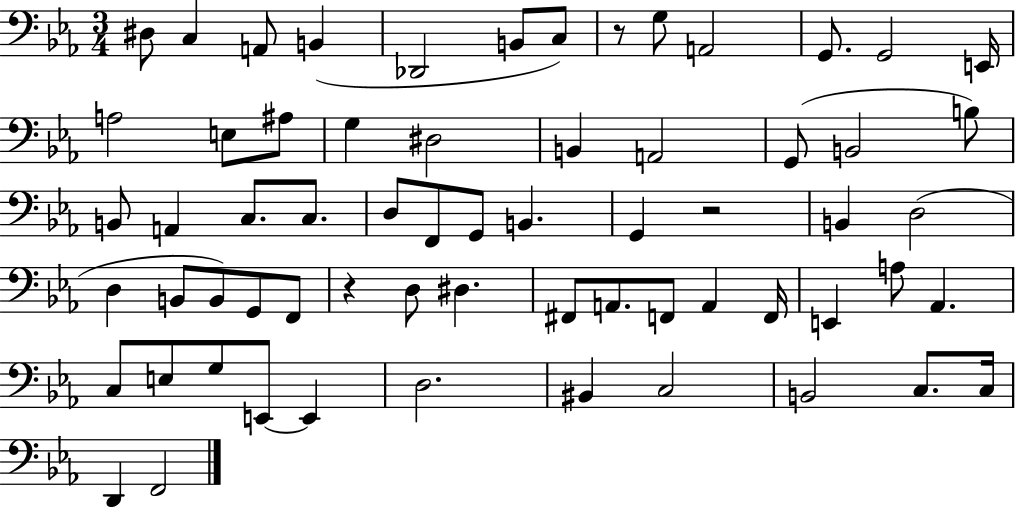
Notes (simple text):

D#3/e C3/q A2/e B2/q Db2/h B2/e C3/e R/e G3/e A2/h G2/e. G2/h E2/s A3/h E3/e A#3/e G3/q D#3/h B2/q A2/h G2/e B2/h B3/e B2/e A2/q C3/e. C3/e. D3/e F2/e G2/e B2/q. G2/q R/h B2/q D3/h D3/q B2/e B2/e G2/e F2/e R/q D3/e D#3/q. F#2/e A2/e. F2/e A2/q F2/s E2/q A3/e Ab2/q. C3/e E3/e G3/e E2/e E2/q D3/h. B#2/q C3/h B2/h C3/e. C3/s D2/q F2/h